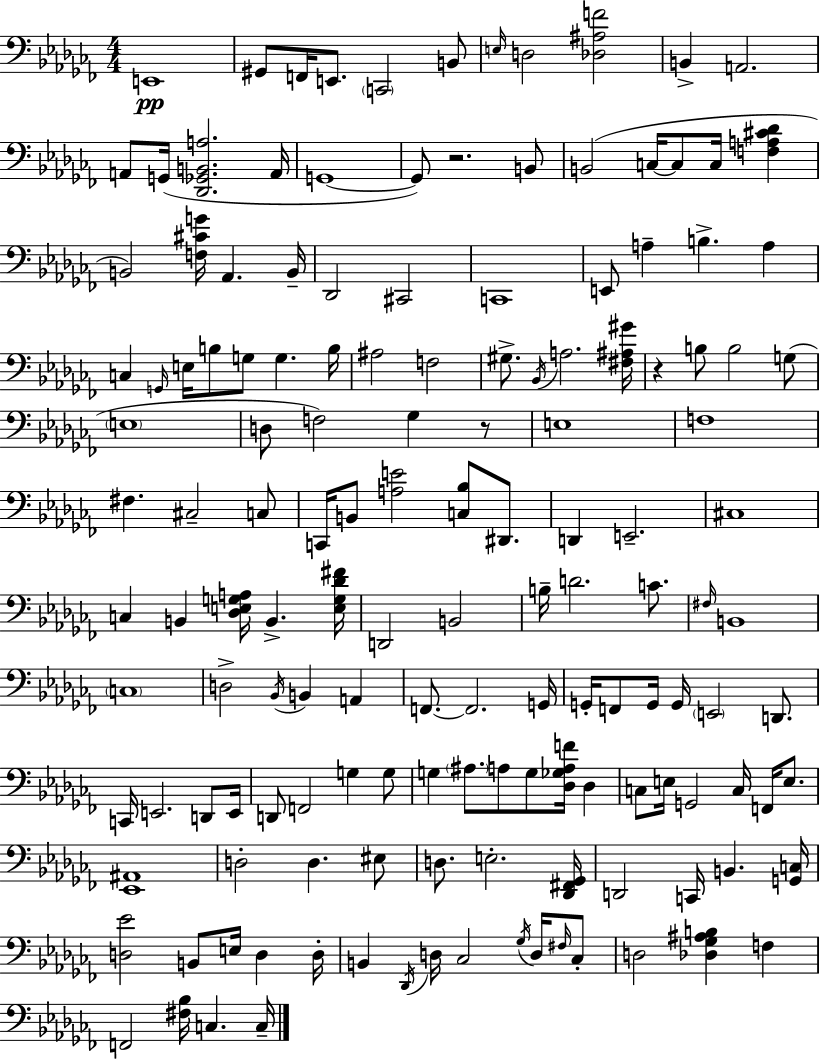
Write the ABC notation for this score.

X:1
T:
M:4/4
L:1/8
K:Abm clef=bass
!pp!=E,,8 | ^G,, =F,,/2 =E,,3/2 =C,,4 =B,, | {=E,/2} =D,4 [_D,^A,=F]4 | !accent!=B,,2 =A,,6 |
=A,, (=G,,/2 [D,,_G,,=B,,=A,]6 =A,,/2 | =G,,8- | =G,,) z6 =B,, | (=B,,4 =C,/2- =C, =C,/2 [=F,=A,^CD]2 |
=B,,4) [=F,^C=G]/2 A,,3 !tenuto!=B,,/2 | D,,4 ^C,,4 | =C,,8 | =E,, !tenuto!=A,2 !accent!=B,3 =A,2 |
=C,2 {=G,,/2} =E,/2 =B, =G, =G,3 =B,/2 | ^A,4 =F,4 | !accent!^G,3/2 {/B,,/2} =A,6 [^F,^A,^G]/2 | z2 =B, =B,4 (=G, |
=E,8 | =D, =F,4) G,2 z | =E,8 | =F,8 |
^F,3 !tenuto!^C,4 =C, | =C,,/2 =B,, [=A,=E]4 [=C,_B,] ^D,,3/2 | =D,,2 !tenuto!=E,,6 | ^C,8 |
=C,2 =B,,2 [D,=E,=G,=A,]/2 !accent!=B,,3 [=E,=G,D^F]/2 | =D,,4 =B,,4 | !tenuto!=B,/2 =D6 =C3/2 | {^F,/2} =B,,8 |
=C,8 | !accent!=D,4 {/B,,/2} =B,,2 =A,,2 | =F,,3/2- =F,,6 =G,,/2 | .=G,,/2 =F,, =G,,/2 =G,,/2 =E,,4 =D,,3/2 |
=C,,/2 =E,,6 =D,, =E,,/2 | =D,, =F,,4 =G,2 =G, | =G,2 ^A,3/2 =A, =G, [D,_G,=A,=F]/2 D,2 | =C, =E,/2 =G,,4 =C,/2 =F,,/2 =E,3/2 |
[E,,^A,,]8 | .=D,4 =D,3 ^E, | =D,3/2 .=E,6 [_D,,^F,,G,,]/2 | =D,,4 =C,,/2 =B,,3 [=G,,=C,]/2 |
[=D,E]4 =B,, =E,/2 =D,2 .=D,/2 | =B,,2 {/D,,/2} =D,/2 C,4 {/G,/2} =D,/2 {^F,/2} .C, | =D,4 [_D,G,^A,=B,]2 =F,2 | =F,,4 [^F,B,]/2 =C,3 !tenuto!=C,/2 |]